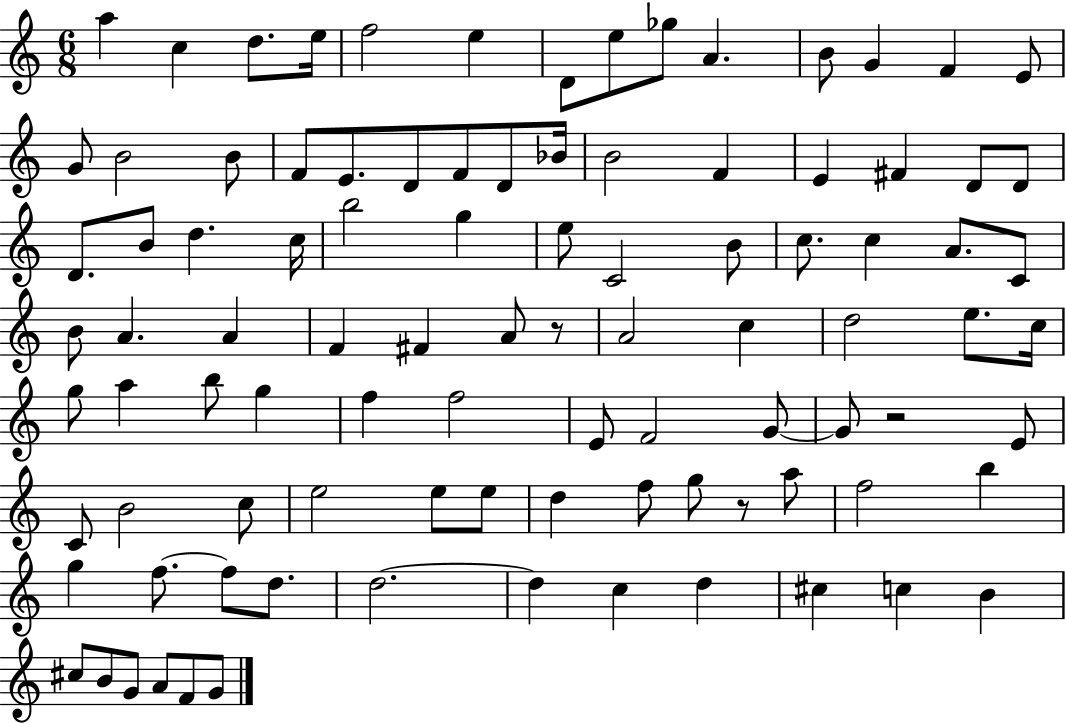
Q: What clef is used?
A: treble